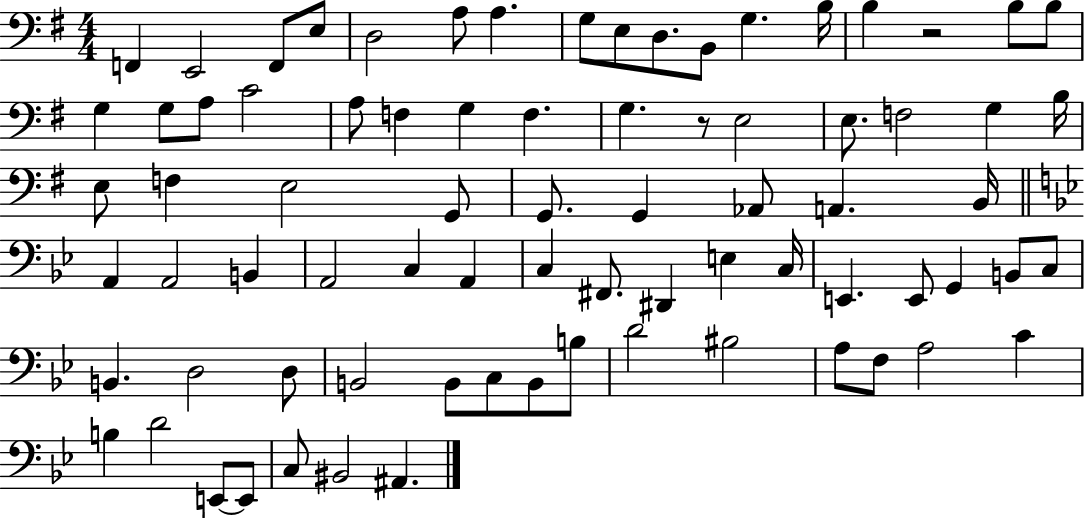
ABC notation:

X:1
T:
M:4/4
L:1/8
K:G clef=bass
=F,,2 E,,4 =F,, E, | D,4 A, A,3 | G, E, D,3/2 B,, G,3 B,/2 | B,2 z4 B, B, |
G,2 G, A, C4 | A, =F,2 G,2 =F,3 | G,3 z E,4 | E,3/2 =F,4 G,2 B,/2 |
E, =F,2 E,4 G,, | G,,3/2 G,,2 _A,, =A,,3 B,,/2 ||
K:Gm clef=bass
A,,2 A,,4 =B,,2 | A,,4 C,2 A,,2 | C,2 ^F,,3/2 ^D,,2 =E,2 C,/2 | =E,,3 =E,, G,,2 =B,, C, |
=B,,3 D,4 D, | =B,,4 =B,, C, =B,, =B, | D4 ^B,4 | A, F, A,4 C2 |
=B,2 D4 =E,,- =E,, | C, ^B,,4 ^A,,3 |]